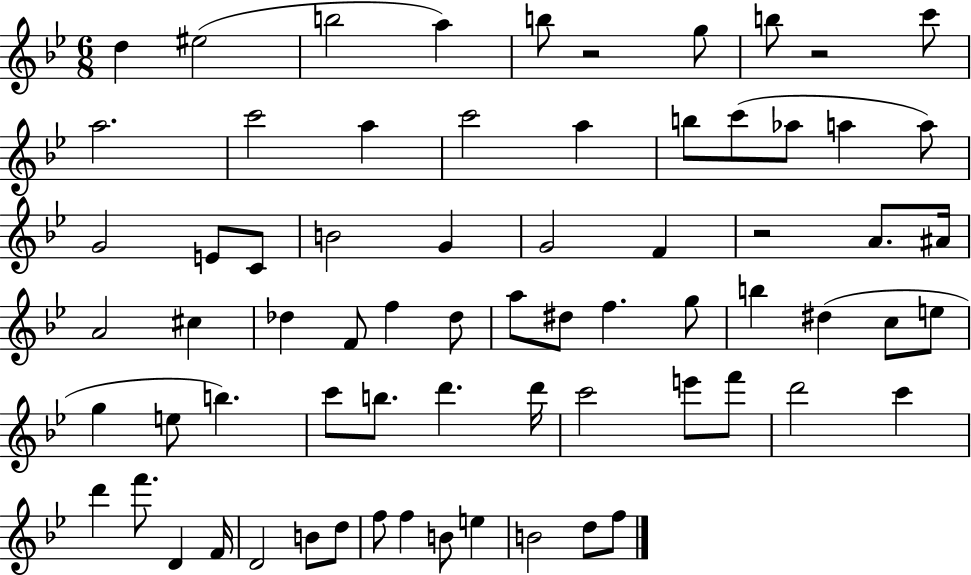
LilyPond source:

{
  \clef treble
  \numericTimeSignature
  \time 6/8
  \key bes \major
  d''4 eis''2( | b''2 a''4) | b''8 r2 g''8 | b''8 r2 c'''8 | \break a''2. | c'''2 a''4 | c'''2 a''4 | b''8 c'''8( aes''8 a''4 a''8) | \break g'2 e'8 c'8 | b'2 g'4 | g'2 f'4 | r2 a'8. ais'16 | \break a'2 cis''4 | des''4 f'8 f''4 des''8 | a''8 dis''8 f''4. g''8 | b''4 dis''4( c''8 e''8 | \break g''4 e''8 b''4.) | c'''8 b''8. d'''4. d'''16 | c'''2 e'''8 f'''8 | d'''2 c'''4 | \break d'''4 f'''8. d'4 f'16 | d'2 b'8 d''8 | f''8 f''4 b'8 e''4 | b'2 d''8 f''8 | \break \bar "|."
}